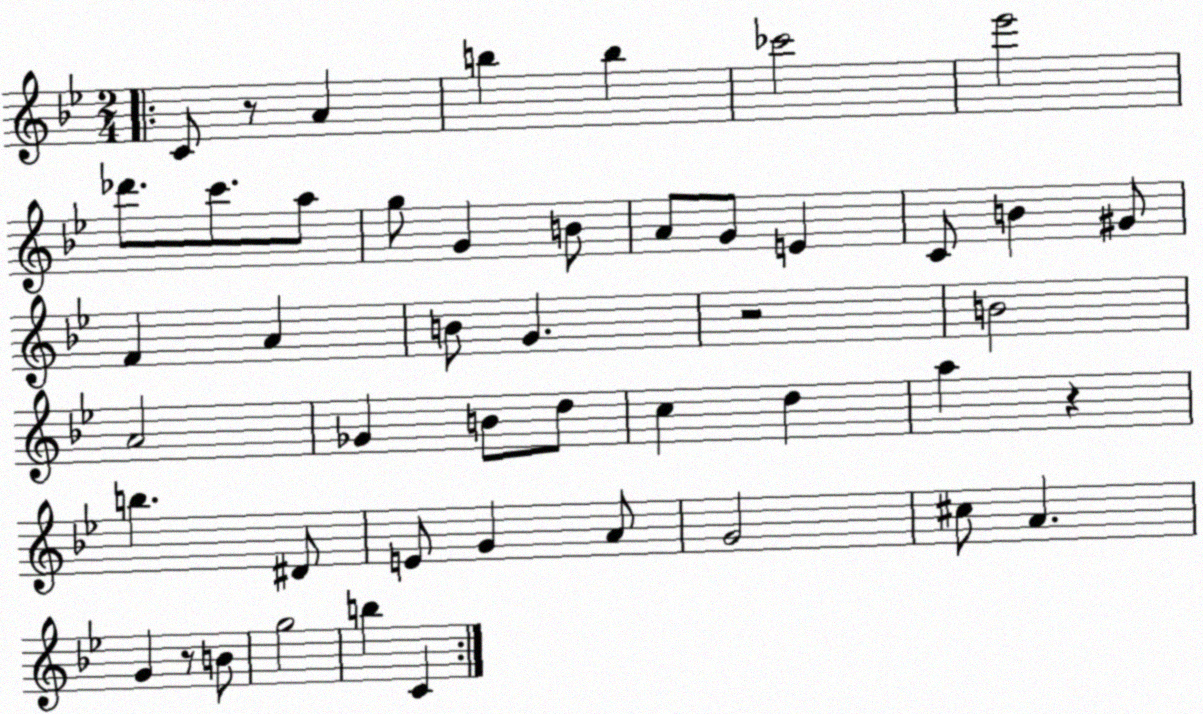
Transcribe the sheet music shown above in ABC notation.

X:1
T:
M:2/4
L:1/8
K:Bb
|: C z A2 | =b2 =b2 | _c'4 | e'4 |
_d'3/2 c'3/2 a | g G2 =B | A G =E2 | C =B2 ^G |
F2 A2 | =B G3 | z4 | =B4 |
A4 | _G2 =B d | c2 d2 | a2 z2 |
=b3 ^D | =E G2 A | G4 | ^c A3 |
G2 z =B | g4 | =b2 C2 :|